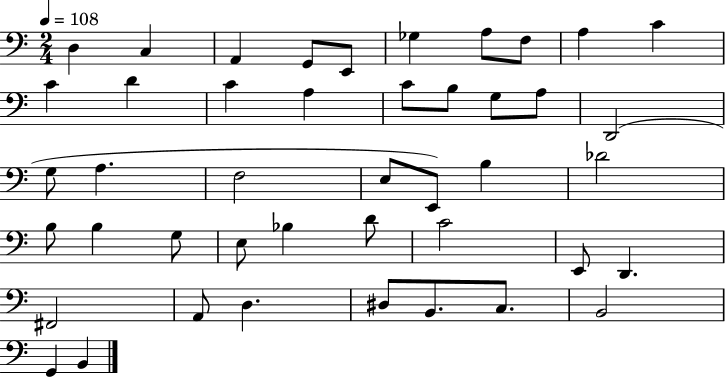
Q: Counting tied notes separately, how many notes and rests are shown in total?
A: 44